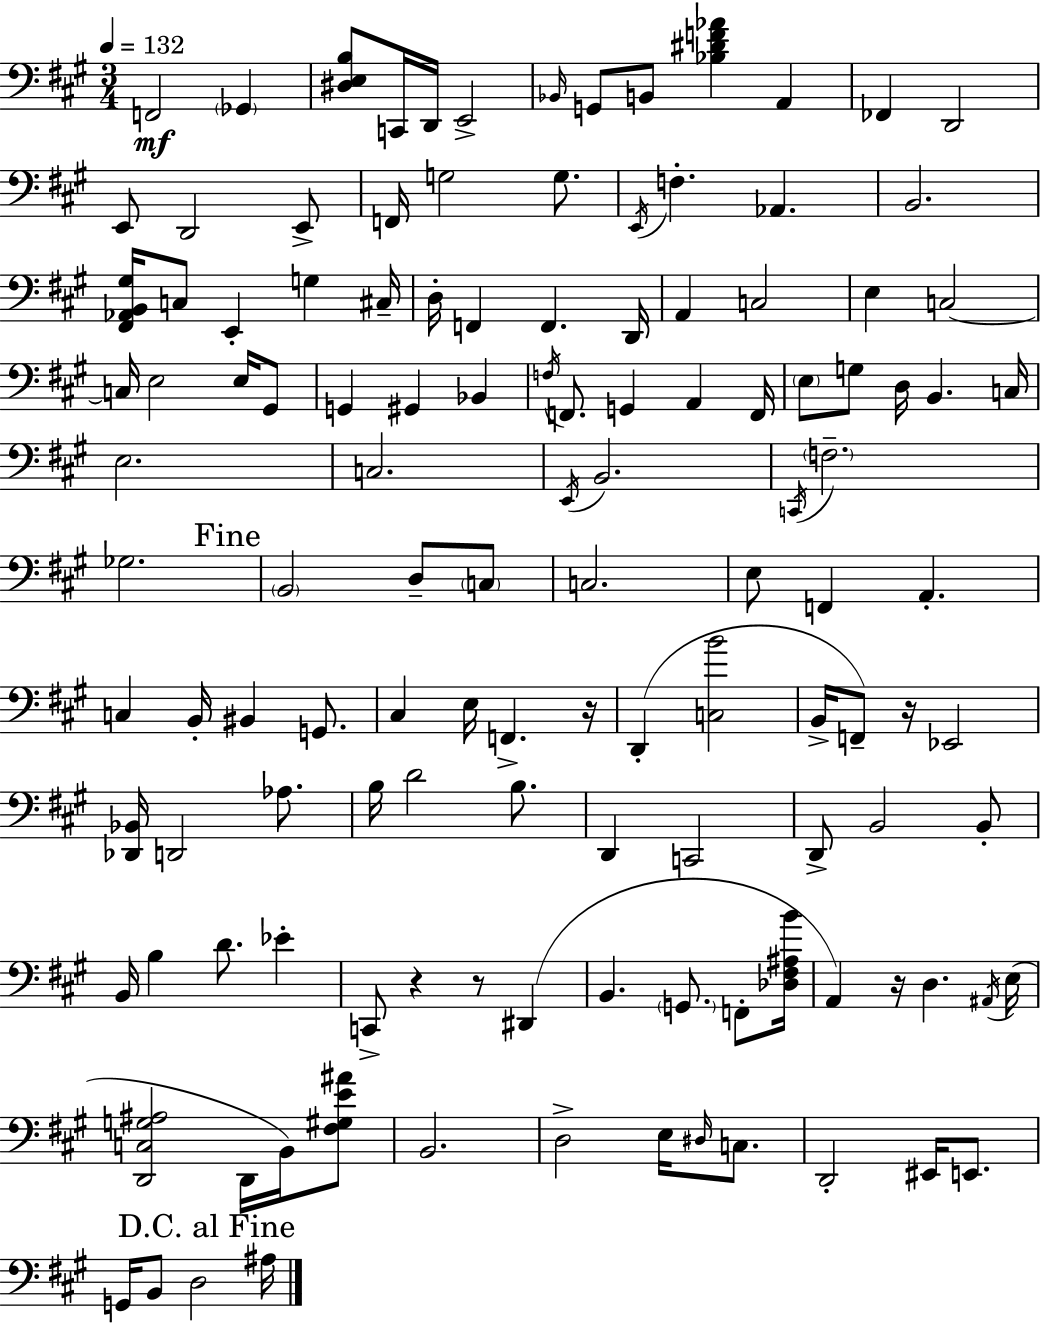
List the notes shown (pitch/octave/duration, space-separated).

F2/h Gb2/q [D#3,E3,B3]/e C2/s D2/s E2/h {Bb2/s} G2/e B2/e [Bb3,D#4,F4,Ab4]/q A2/q Fb2/q D2/h E2/e D2/h E2/e F2/s G3/h G3/e. {E2/s} F3/q. Ab2/q. B2/h. [F#2,Ab2,B2,G#3]/s C3/e E2/q G3/q C#3/s D3/s F2/q F2/q. D2/s A2/q C3/h E3/q C3/h C3/s E3/h E3/s G#2/e G2/q G#2/q Bb2/q {F3/s} F2/e. G2/q A2/q F2/s E3/e G3/e D3/s B2/q. C3/s E3/h. C3/h. {E2/s} B2/h. {C2/s} F3/h. Gb3/h. B2/h D3/e C3/e C3/h. E3/e F2/q A2/q. C3/q B2/s B#2/q G2/e. C#3/q E3/s F2/q. R/s D2/q [C3,B4]/h B2/s F2/e R/s Eb2/h [Db2,Bb2]/s D2/h Ab3/e. B3/s D4/h B3/e. D2/q C2/h D2/e B2/h B2/e B2/s B3/q D4/e. Eb4/q C2/e R/q R/e D#2/q B2/q. G2/e. F2/e [Db3,F#3,A#3,B4]/s A2/q R/s D3/q. {A#2/s} E3/s [D2,C3,G3,A#3]/h D2/s B2/s [F#3,G#3,E4,A#4]/e B2/h. D3/h E3/s {D#3/s} C3/e. D2/h E#2/s E2/e. G2/s B2/e D3/h A#3/s